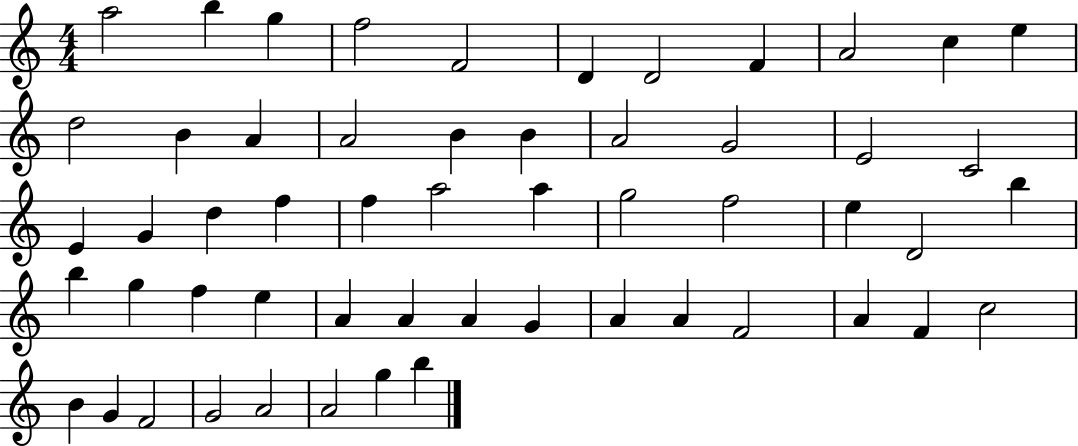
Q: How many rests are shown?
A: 0